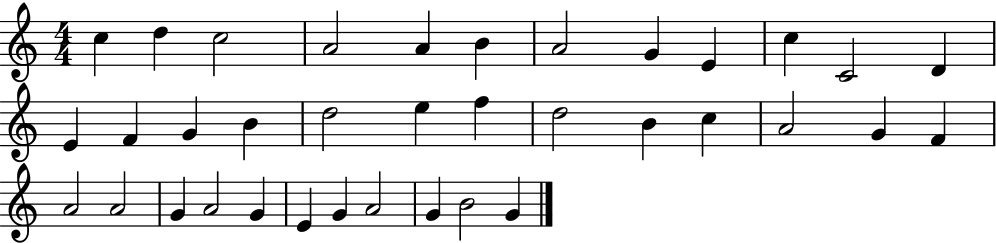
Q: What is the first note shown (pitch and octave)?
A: C5